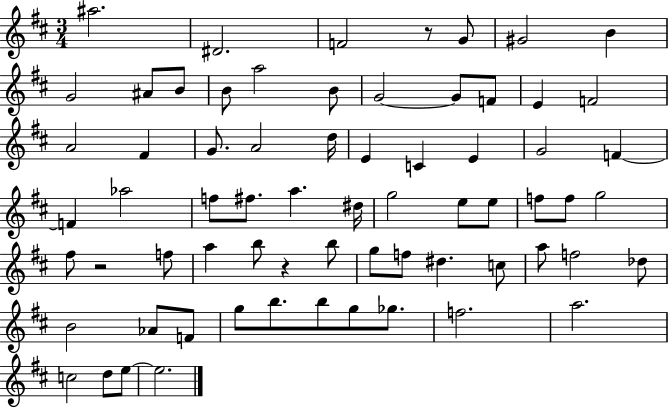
X:1
T:
M:3/4
L:1/8
K:D
^a6 | ^D6 | =F4 z G | ^G4 B2 |
G4 ^A B | B a4 B | G4- G =F | E2 =F4 |
A4 F2 | G3/2 A4 d/2 | E2 =C2 E2 | G4 =F2- |
=F2 _a4 | =f ^f3/2 a3 ^d/2 | g4 e e | =f =f g4 |
f z4 =f | a2 b z2 b | g =f ^d3 =c | a =f4 _d |
B4 _A =F | g b3/2 b g _g3/2 | =f6 | a6 |
=c4 d e- | e6 |]